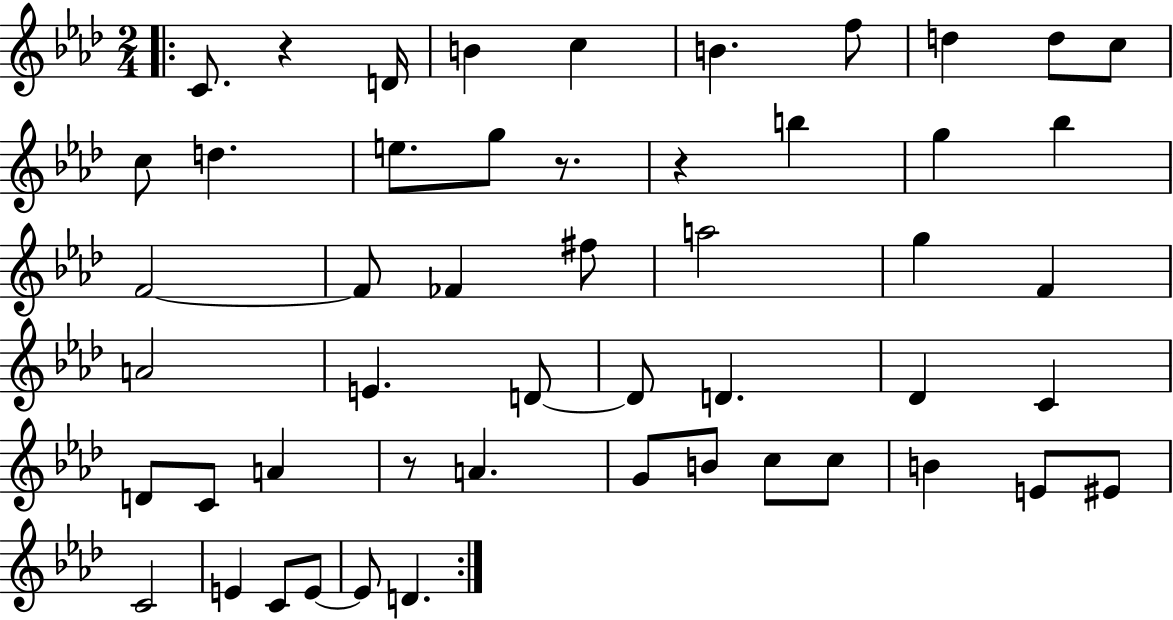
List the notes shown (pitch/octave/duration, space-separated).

C4/e. R/q D4/s B4/q C5/q B4/q. F5/e D5/q D5/e C5/e C5/e D5/q. E5/e. G5/e R/e. R/q B5/q G5/q Bb5/q F4/h F4/e Fb4/q F#5/e A5/h G5/q F4/q A4/h E4/q. D4/e D4/e D4/q. Db4/q C4/q D4/e C4/e A4/q R/e A4/q. G4/e B4/e C5/e C5/e B4/q E4/e E#4/e C4/h E4/q C4/e E4/e E4/e D4/q.